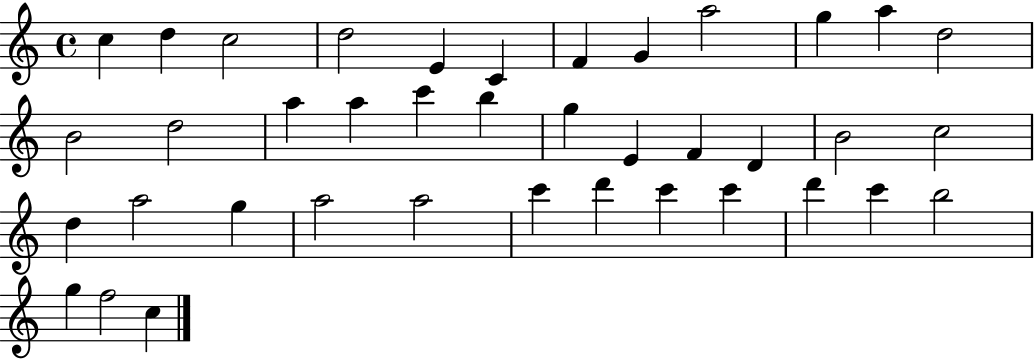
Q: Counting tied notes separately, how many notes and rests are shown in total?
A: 39